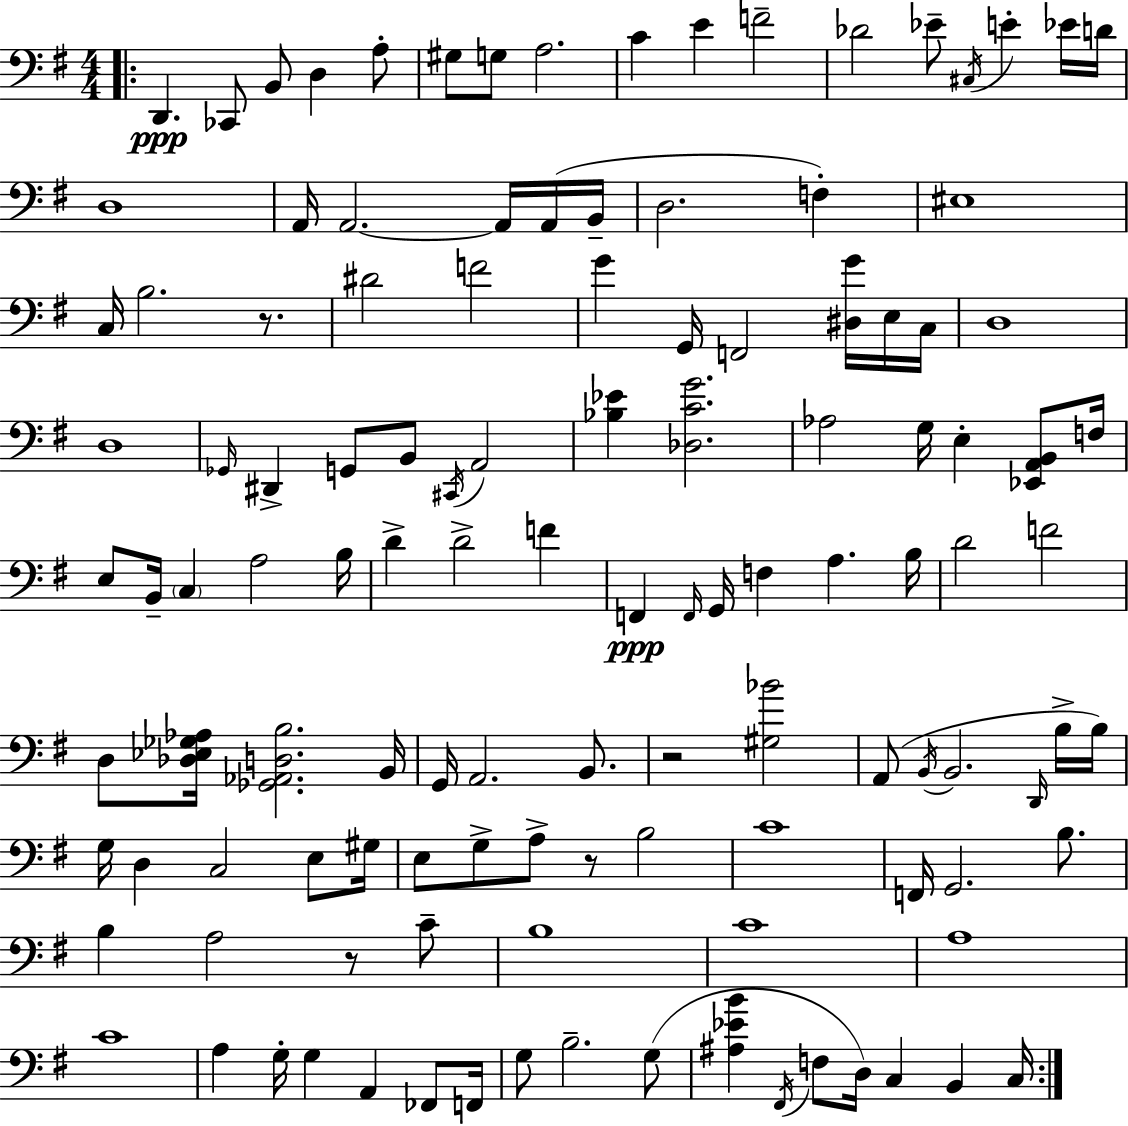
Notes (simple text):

D2/q. Cb2/e B2/e D3/q A3/e G#3/e G3/e A3/h. C4/q E4/q F4/h Db4/h Eb4/e {C#3/s} E4/q Eb4/s D4/s D3/w A2/s A2/h. A2/s A2/s B2/s D3/h. F3/q E#3/w C3/s B3/h. R/e. D#4/h F4/h G4/q G2/s F2/h [D#3,G4]/s E3/s C3/s D3/w D3/w {Gb2/s} D#2/q G2/e B2/e {C#2/s} A2/h [Bb3,Eb4]/q [Db3,C4,G4]/h. Ab3/h G3/s E3/q [Eb2,A2,B2]/e F3/s E3/e B2/s C3/q A3/h B3/s D4/q D4/h F4/q F2/q {F2/s} G2/s F3/q A3/q. B3/s D4/h F4/h D3/e [Db3,Eb3,Gb3,Ab3]/s [Gb2,Ab2,D3,B3]/h. B2/s G2/s A2/h. B2/e. R/h [G#3,Bb4]/h A2/e {B2/s} B2/h. {D2/s} B3/s B3/s G3/s D3/q C3/h E3/e G#3/s E3/e G3/e A3/e R/e B3/h C4/w F2/s G2/h. B3/e. B3/q A3/h R/e C4/e B3/w C4/w A3/w C4/w A3/q G3/s G3/q A2/q Fb2/e F2/s G3/e B3/h. G3/e [A#3,Eb4,B4]/q {F#2/s} F3/e D3/s C3/q B2/q C3/s